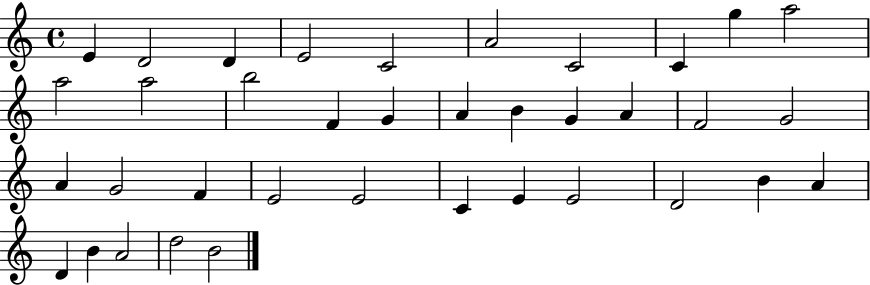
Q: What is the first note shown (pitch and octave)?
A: E4